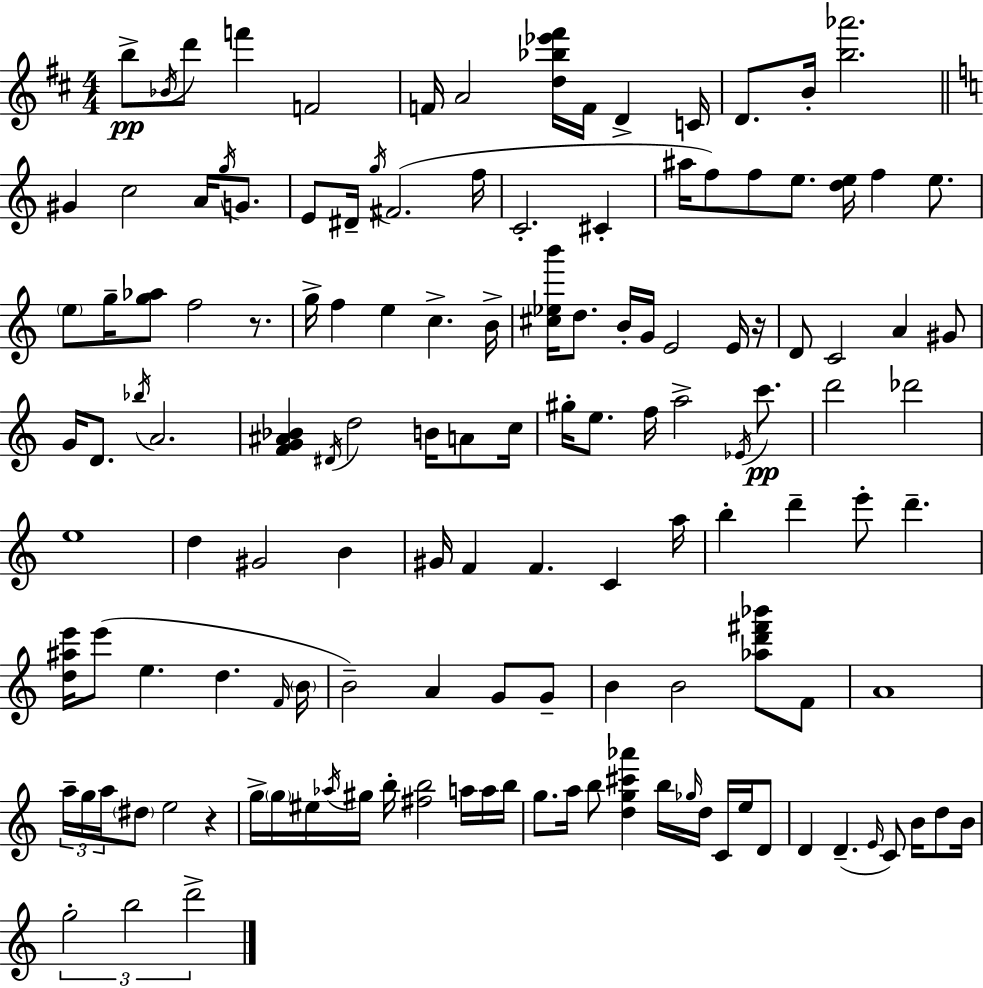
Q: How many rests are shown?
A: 3